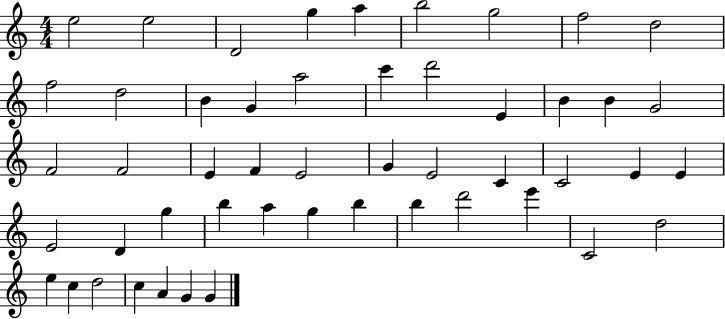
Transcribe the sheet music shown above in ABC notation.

X:1
T:
M:4/4
L:1/8
K:C
e4 e4 | D4 g2 a2 | b4 g4 | f4 d4 |
f4 d4 | B2 G2 a4 | c'2 d'4 E2 | B2 B2 G4 |
F4 F4 | E2 F2 E4 | G2 E4 C2 | C4 E2 E2 |
E4 D2 g2 | b2 a2 g2 b2 | b2 d'4 e'2 | C4 d4 |
e2 c2 d4 | c2 A2 G2 G2 |]